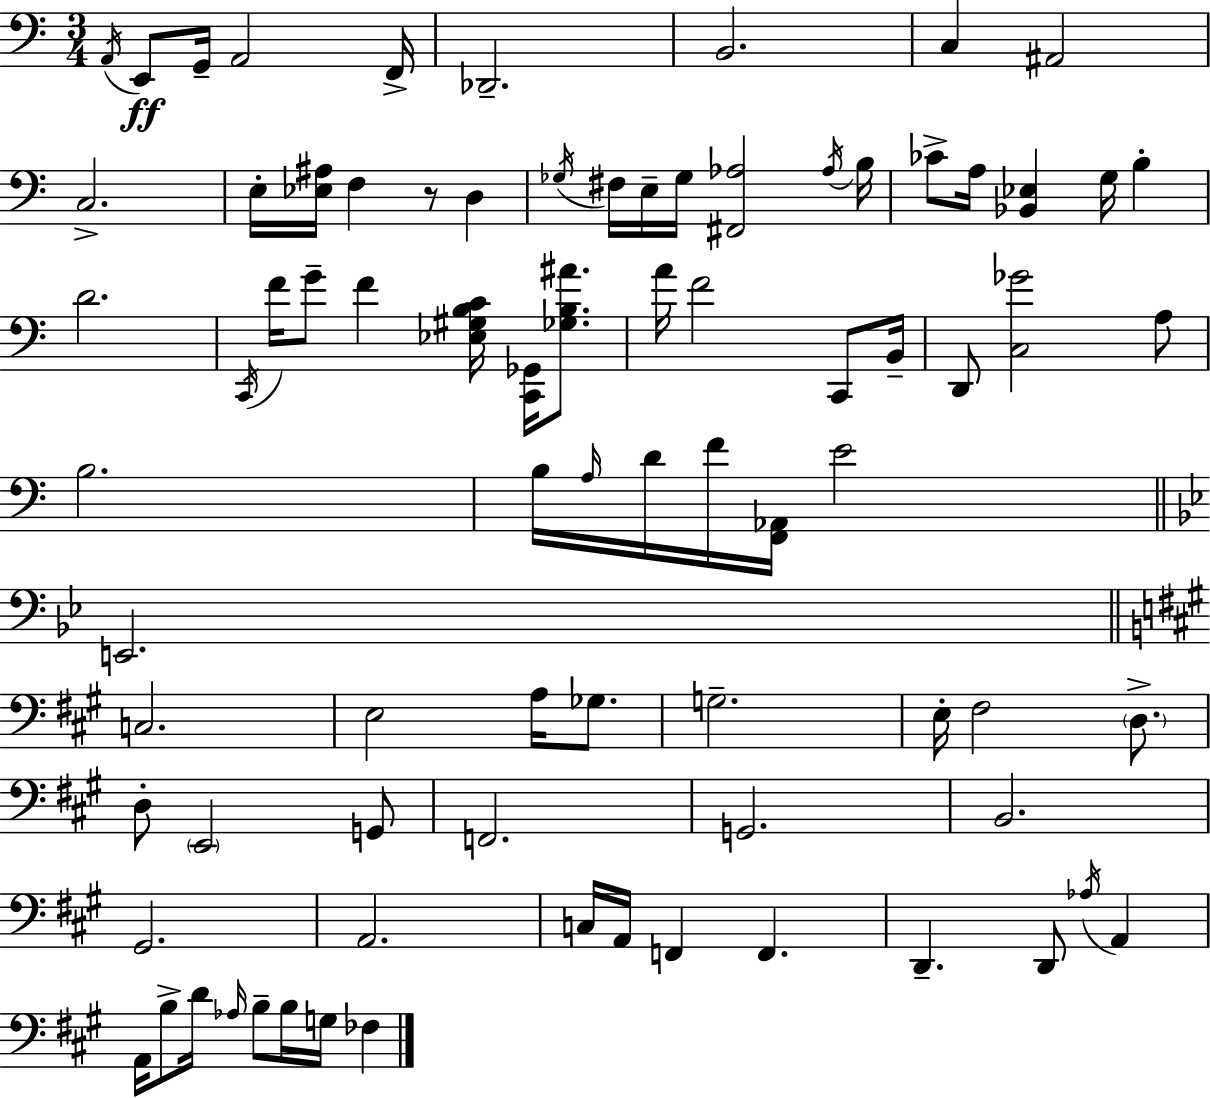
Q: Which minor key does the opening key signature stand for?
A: A minor